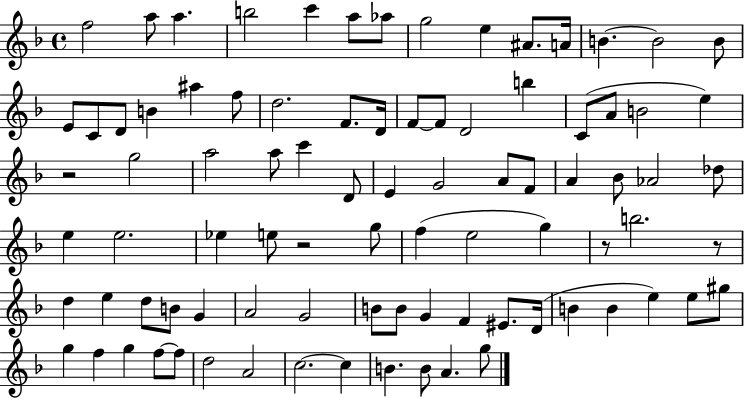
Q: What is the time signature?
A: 4/4